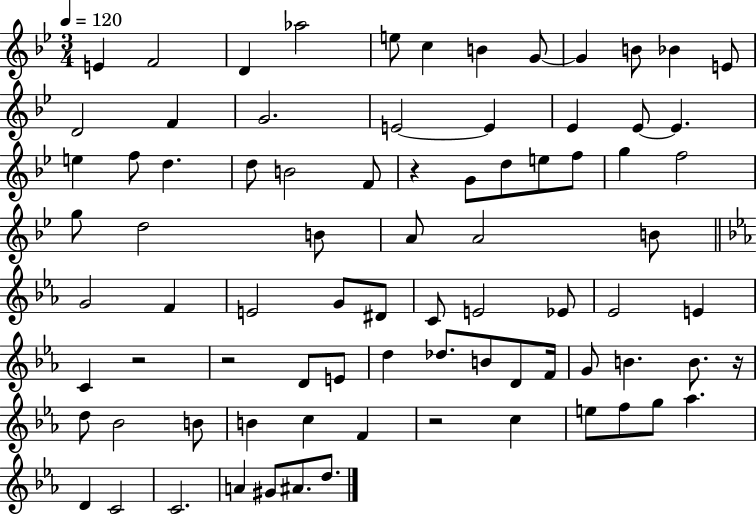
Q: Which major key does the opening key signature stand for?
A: Bb major